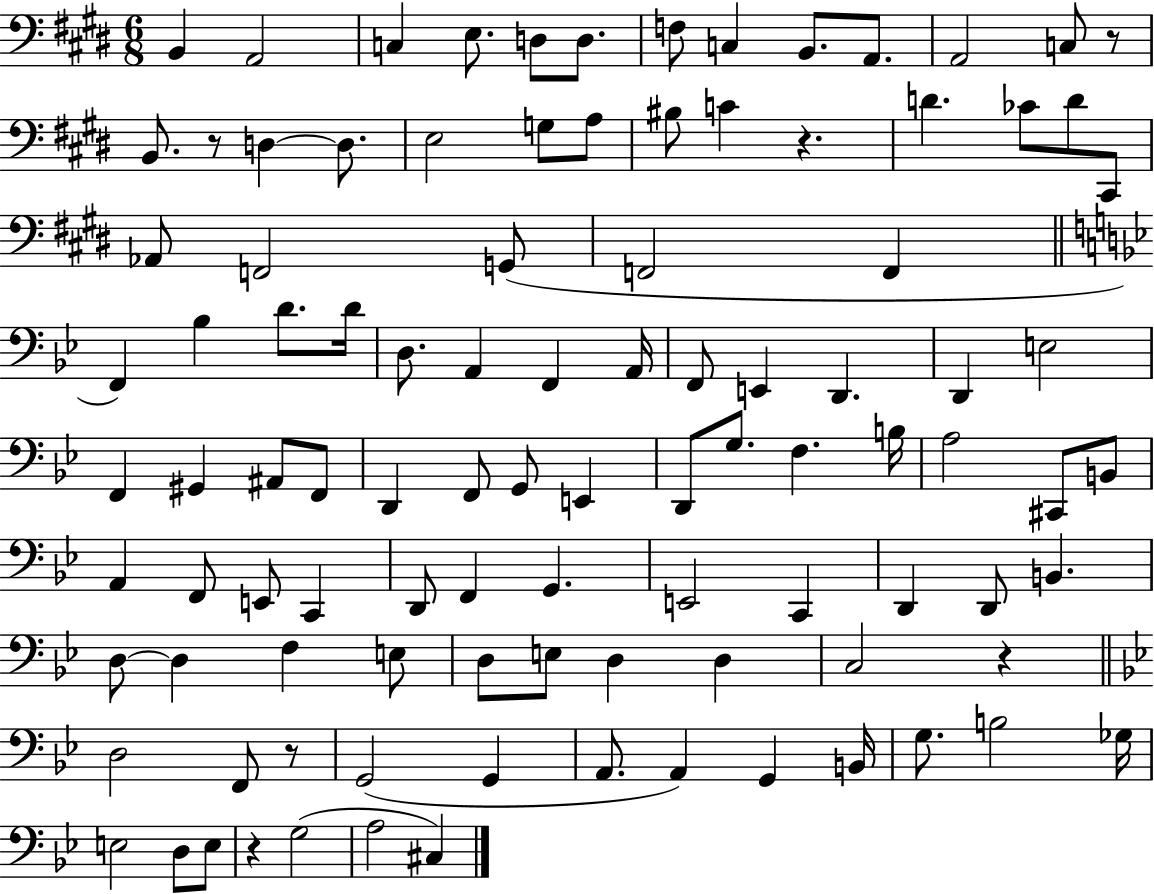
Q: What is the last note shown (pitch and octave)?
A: C#3